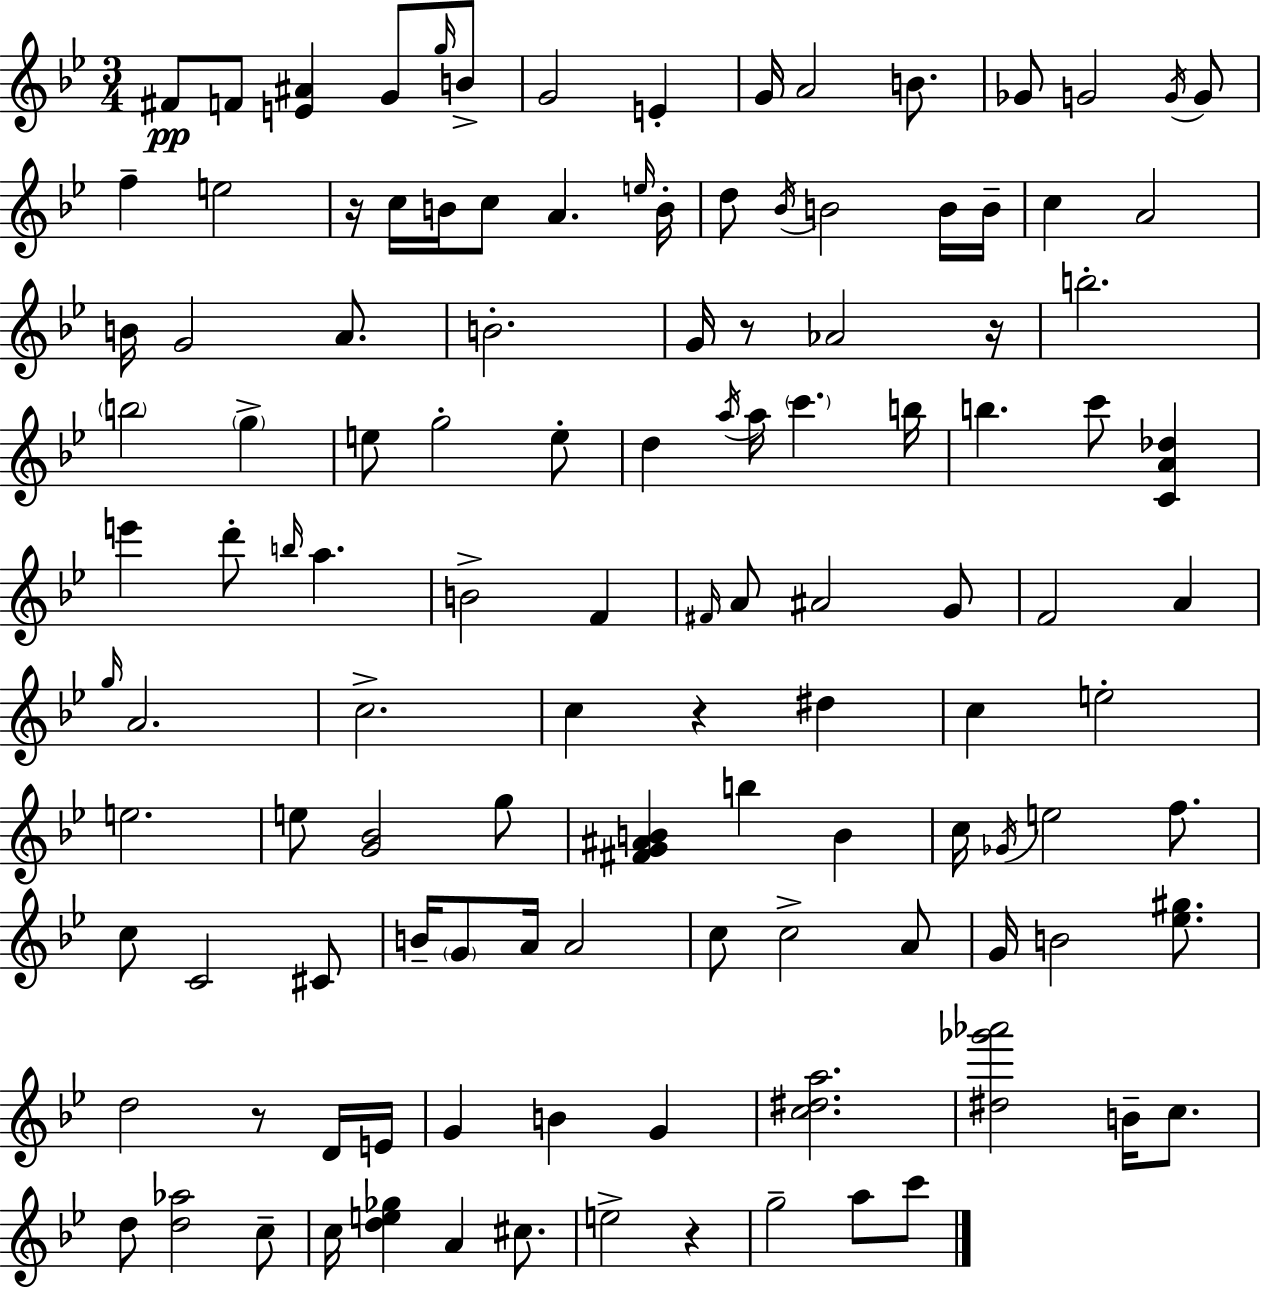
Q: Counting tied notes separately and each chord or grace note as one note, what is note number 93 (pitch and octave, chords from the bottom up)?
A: [Eb5,G#5]